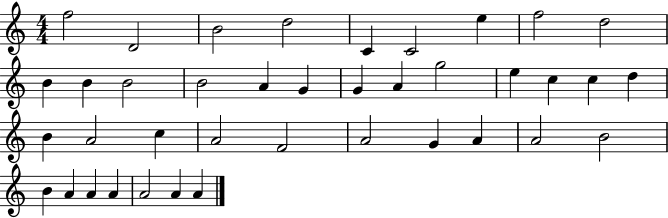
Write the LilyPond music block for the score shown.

{
  \clef treble
  \numericTimeSignature
  \time 4/4
  \key c \major
  f''2 d'2 | b'2 d''2 | c'4 c'2 e''4 | f''2 d''2 | \break b'4 b'4 b'2 | b'2 a'4 g'4 | g'4 a'4 g''2 | e''4 c''4 c''4 d''4 | \break b'4 a'2 c''4 | a'2 f'2 | a'2 g'4 a'4 | a'2 b'2 | \break b'4 a'4 a'4 a'4 | a'2 a'4 a'4 | \bar "|."
}